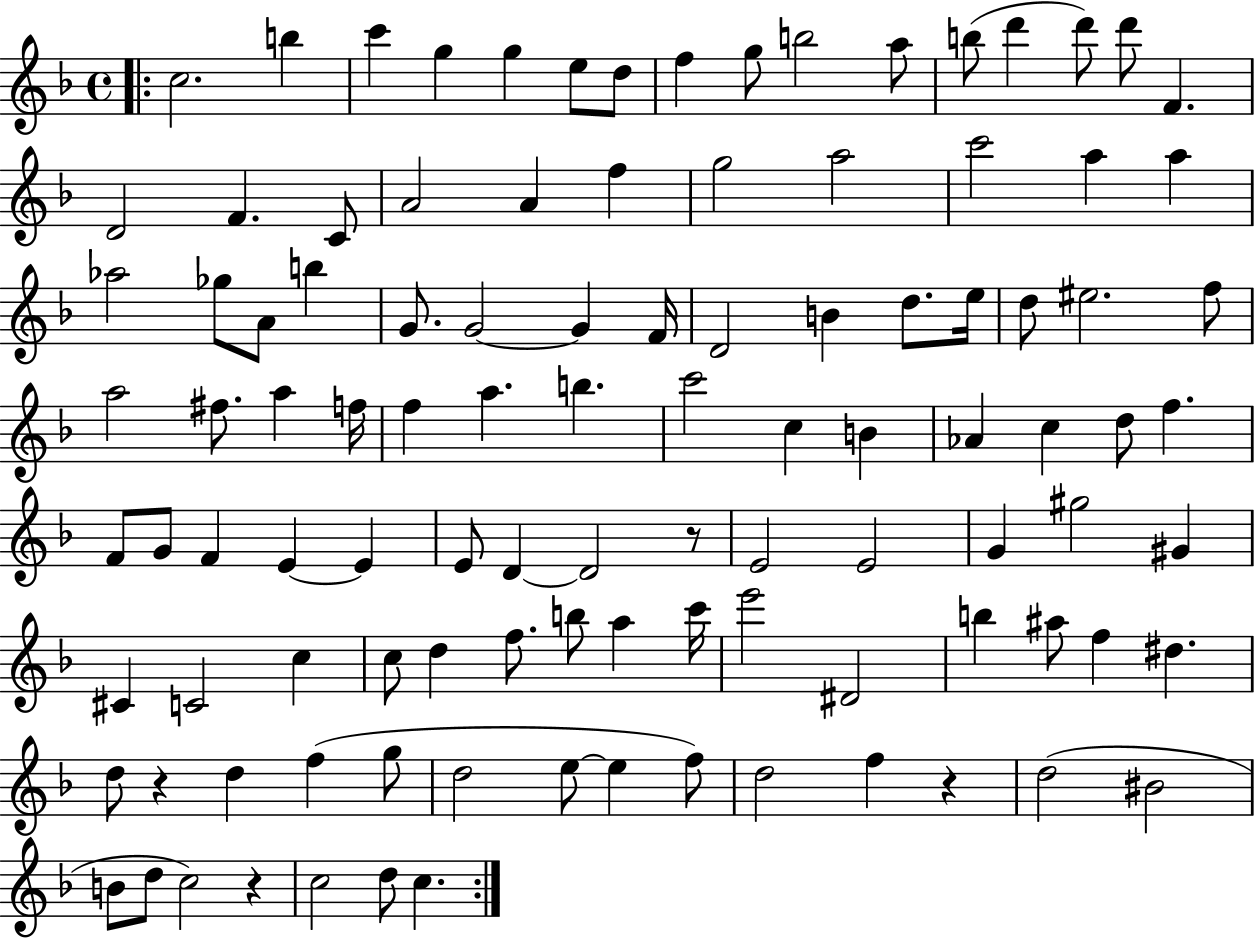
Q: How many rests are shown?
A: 4